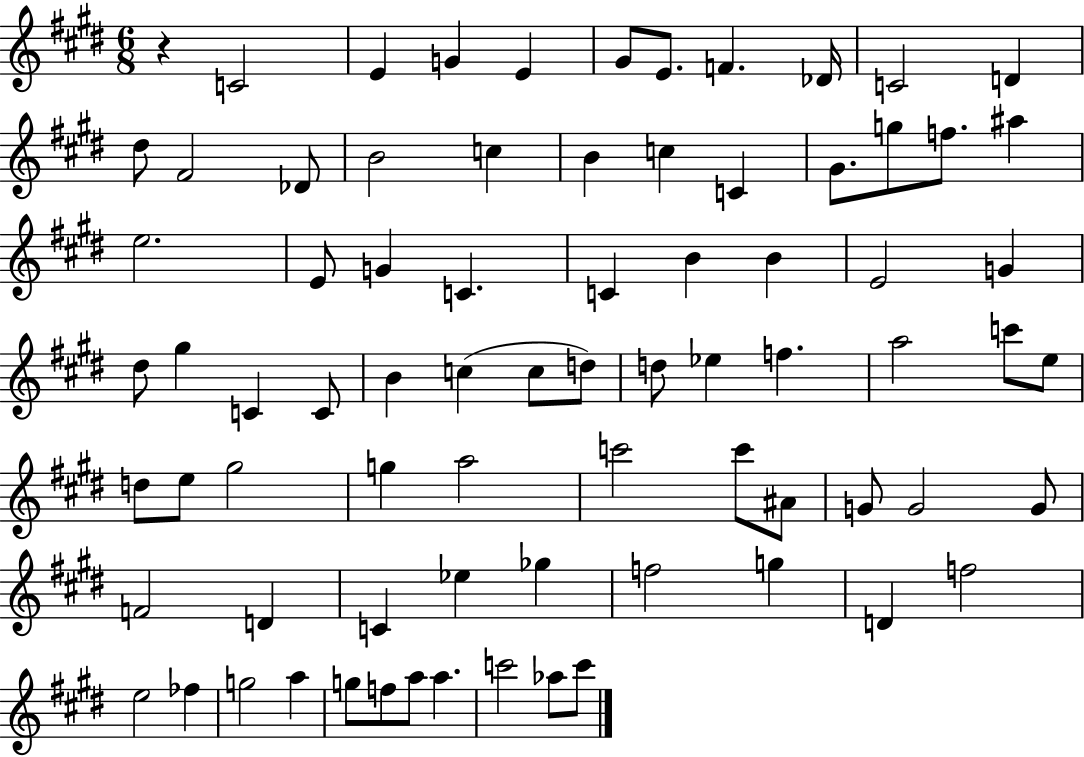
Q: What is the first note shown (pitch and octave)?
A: C4